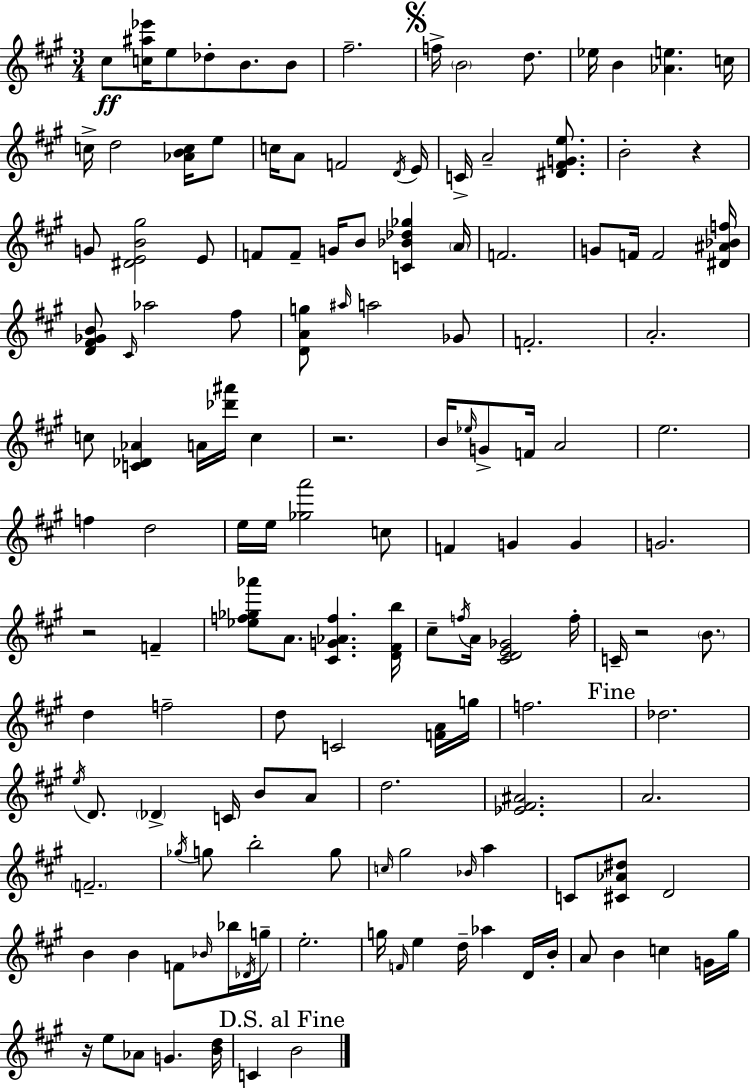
{
  \clef treble
  \numericTimeSignature
  \time 3/4
  \key a \major
  cis''8\ff <c'' ais'' ees'''>16 e''8 des''8-. b'8. b'8 | fis''2.-- | \mark \markup { \musicglyph "scripts.segno" } f''16-> \parenthesize b'2 d''8. | ees''16 b'4 <aes' e''>4. c''16 | \break c''16-> d''2 <aes' b' c''>16 e''8 | c''16 a'8 f'2 \acciaccatura { d'16 } e'16 | c'16-> a'2-- <dis' fis' g' e''>8. | b'2-. r4 | \break g'8 <dis' e' b' gis''>2 e'8 | f'8 f'8-- g'16 b'8 <c' bes' des'' ges''>4 \parenthesize a'16 | f'2. | g'8 f'16 f'2 <dis' ais' bes' f''>16 | \break <d' fis' ges' b'>8 \grace { cis'16 } aes''2 fis''8 | <d' a' g''>8 \grace { ais''16 } a''2 ges'8 | f'2.-. | a'2.-. | \break c''8 <c' des' aes'>4 a'16 <des''' ais'''>16 c''4 | r2. | b'16 \grace { ees''16 } g'8-> f'16 a'2 | e''2. | \break f''4 d''2 | e''16 e''16 <ges'' a'''>2 c''8 | f'4 g'4 g'4 | g'2. | \break r2 f'4-- | <ees'' f'' ges'' aes'''>8 a'8. <cis' g' aes' f''>4. <d' fis' b''>16 | cis''8-- \acciaccatura { f''16 } a'16 <cis' d' e' ges'>2 f''16-. | c'16-- r2 \parenthesize b'8. | \break d''4 f''2-- | d''8 c'2 <f' a'>16 g''16 | f''2. | \once \override Score.RehearsalMark.break-visibility = #begin-of-line-invisible \once \override Score.RehearsalMark.self-alignment-X = #RIGHT \mark "Fine" des''2. | \break \acciaccatura { e''16 } d'8. \parenthesize des'4-> c'16 b'8 a'8 | d''2. | <ees' fis' ais'>2. | a'2. | \break \parenthesize f'2.-- | \acciaccatura { ges''16 } g''8 b''2-. g''8 | \grace { c''16 } gis''2 \grace { bes'16 } a''4 | c'8 <cis' aes' dis''>8 d'2 | \break b'4 b'4 f'8 \grace { bes'16 } bes''16 \acciaccatura { des'16 } g''16-- | e''2.-. | g''16 \grace { f'16 } e''4 d''16-- aes''4 d'16 b'16-. | a'8 b'4 c''4 g'16 gis''16 | \break r16 e''8 aes'8 g'4. <b' d''>16 | c'4 b'2 | \once \override Score.RehearsalMark.break-visibility = #begin-of-line-invisible \once \override Score.RehearsalMark.self-alignment-X = #RIGHT \mark "D.S. al Fine" \bar "|."
}